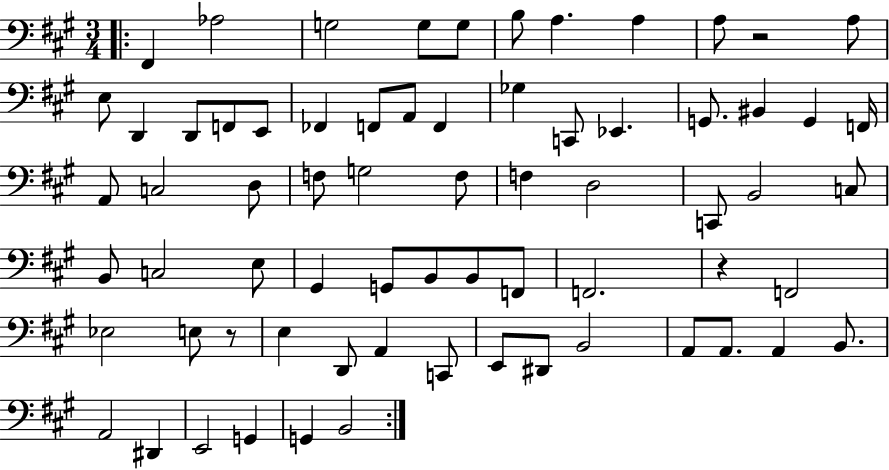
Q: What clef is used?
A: bass